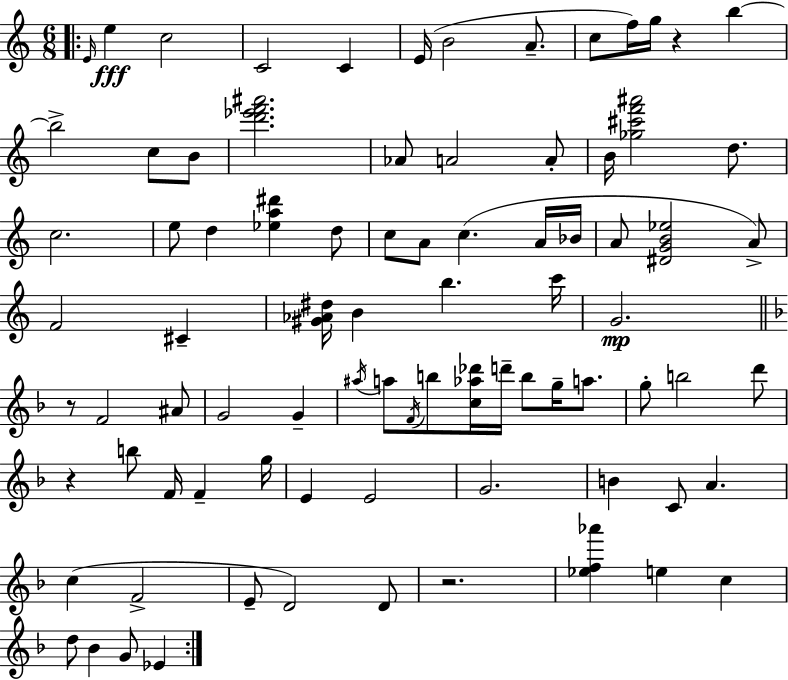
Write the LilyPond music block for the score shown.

{
  \clef treble
  \numericTimeSignature
  \time 6/8
  \key c \major
  \repeat volta 2 { \bar ".|:" \grace { e'16 }\fff e''4 c''2 | c'2 c'4 | e'16( b'2 a'8.-- | c''8 f''16) g''16 r4 b''4~ | \break b''2-> c''8 b'8 | <d''' ees''' f''' ais'''>2. | aes'8 a'2 a'8-. | b'16 <ges'' cis''' f''' ais'''>2 d''8. | \break c''2. | e''8 d''4 <ees'' a'' dis'''>4 d''8 | c''8 a'8 c''4.( a'16 bes'16 | a'8 <dis' g' b' ees''>2 a'8->) | \break f'2 cis'4-- | <gis' aes' dis''>16 b'4 b''4. c'''16 | g'2.\mp | \bar "||" \break \key f \major r8 f'2 ais'8 | g'2 g'4-- | \acciaccatura { ais''16 } a''8 \acciaccatura { f'16 } b''8 <c'' aes'' des'''>16 d'''16-- b''8 g''16-- a''8. | g''8-. b''2 d'''8 | \break r4 b''8 f'16 f'4-- g''16 | e'4 e'2 | g'2. | b'4 c'8 a'4. | \break c''4( f'2-> | e'8-- d'2) d'8 | r2. | <ees'' f'' aes'''>4 e''4 c''4 | \break d''8 bes'4 g'8 ees'4 | }
}